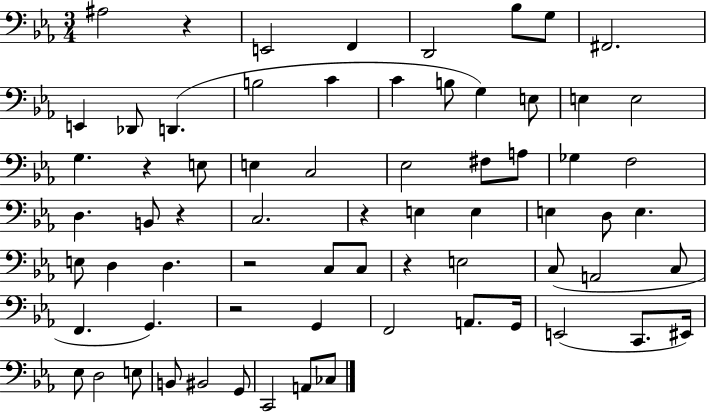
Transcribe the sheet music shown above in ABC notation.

X:1
T:
M:3/4
L:1/8
K:Eb clef=bass
^A,4 z2 | =E,,4 F,,2 | D,,4 B, G, | ^F,,6 |
=E,,2 _D,, (=D,,3 | =B,4 C2 | C2 =B, G,2) =E, | =E,2 =E,4 |
G,3 z2 =E, | =E,2 C,4 | E,4 ^F, =A, | _G,2 F,4 |
D,3 =B,, z2 | C,6 | z2 =E,2 =E,2 | =E,2 D, =E,3 |
=E, D,2 D,3 | z4 C, C, | z2 =E,4 | (C, =A,,4 C, |
F,,3 G,,3) | z4 G,,2 | F,,4 =A,,3/2 G,,/2 | (=E,,4 C,,3/2 ^E,,/2) |
E, D,4 =E, | =B,, ^B,,4 G,, | C,,4 =A,, _C, |]